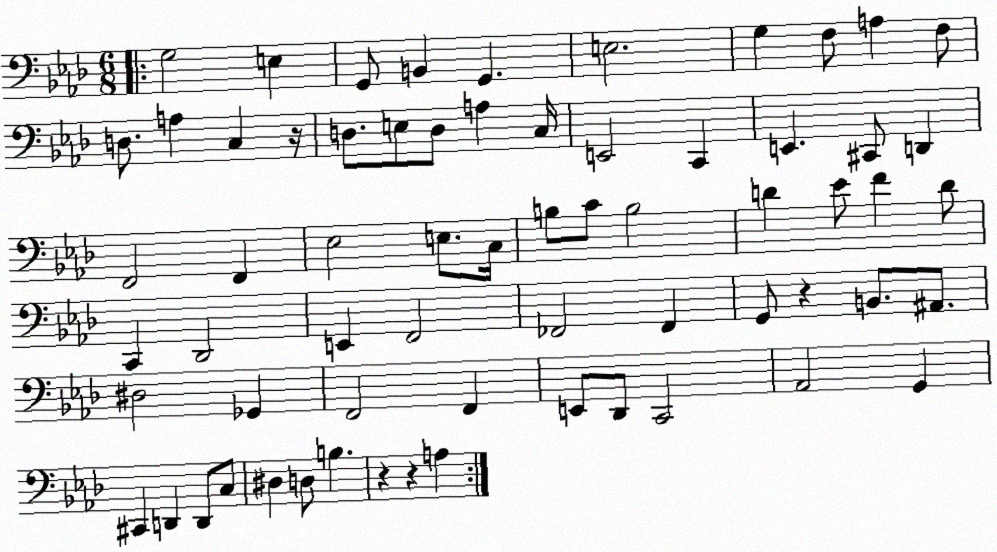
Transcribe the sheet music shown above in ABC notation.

X:1
T:
M:6/8
L:1/8
K:Ab clef=bass
|: G,4 =E,2 | G,, =B,,2 G,,3 | =E,6 | G,2 F, =A,2 F, |
=D,3/2 =A,2 C,2 z/2 | =D,3/2 =E, =D, =A,2 C,/2 | =E,,4 C,,2 | =E,,3 ^C,, =D,,2 |
F,,4 F,,2 | E,4 =E,3/2 C,/2 | =B, C =B,4 | =D2 E F2 =D |
C,,2 D,,4 | =E,,2 F,,4 | _F,,4 _F,,2 | G,, z2 =B,,3/2 ^A,,3/2 |
^D,4 _G,,2 | F,,4 F,,2 | =E,, D,, C,,4 | A,,4 G,,2 |
^C,,2 =D,,2 =D,, =C, | ^D,2 =D, =B,3 | z2 z2 =A,2 :|